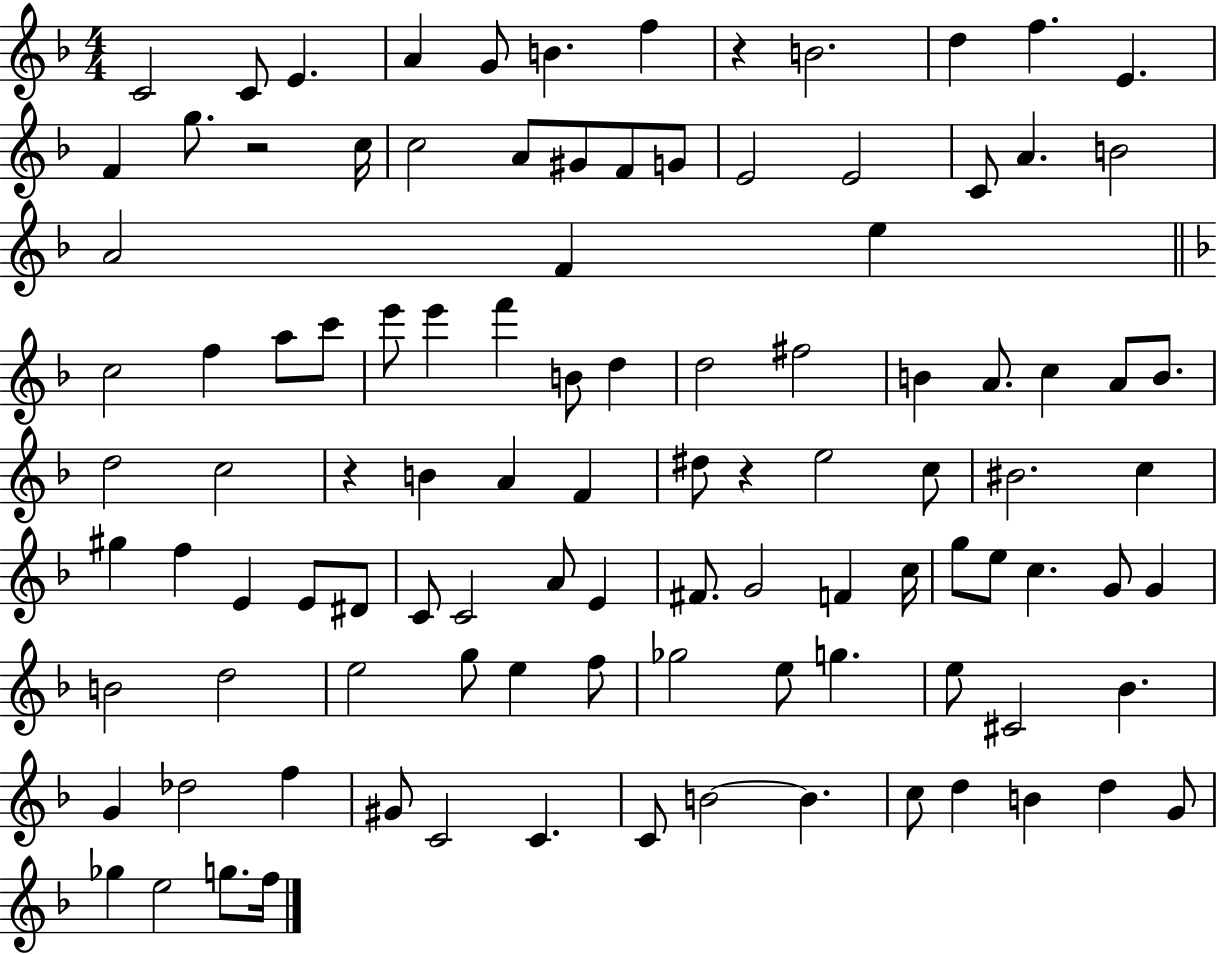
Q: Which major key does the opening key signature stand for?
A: F major